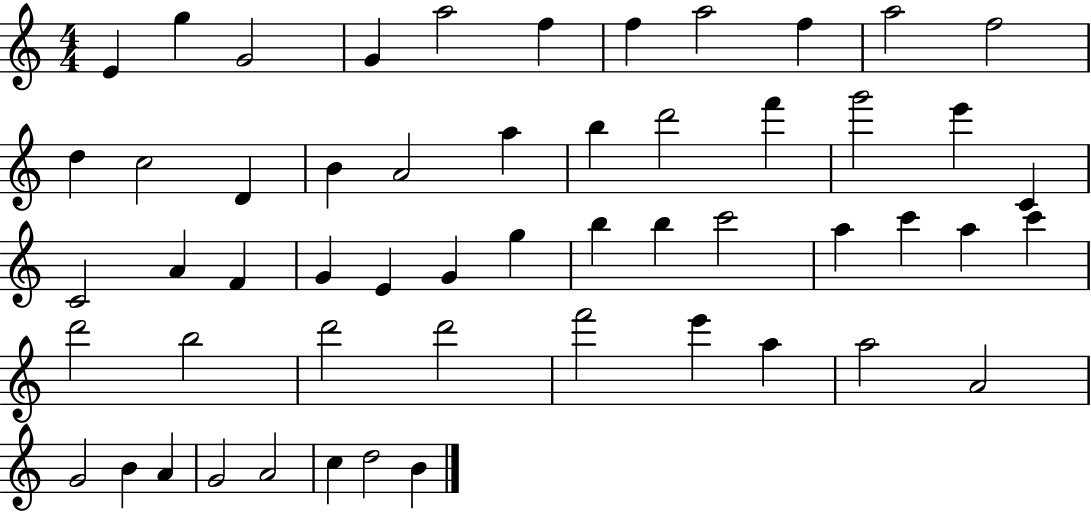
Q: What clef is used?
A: treble